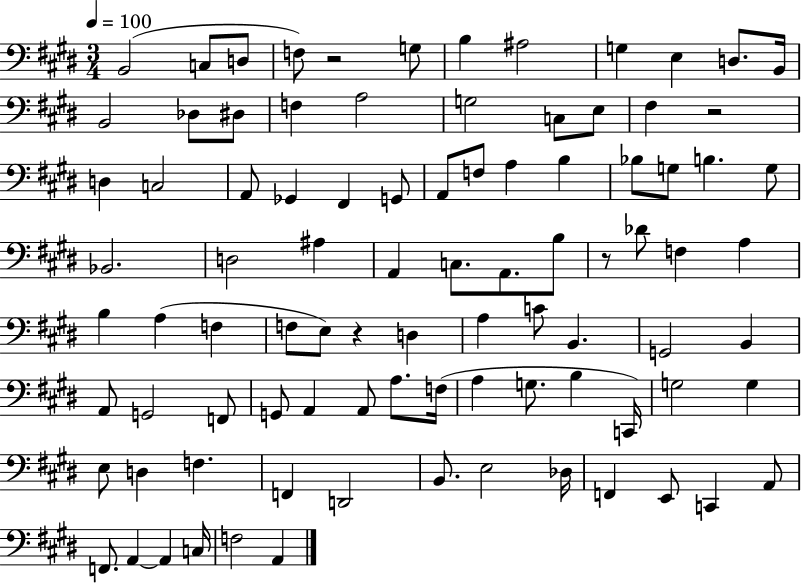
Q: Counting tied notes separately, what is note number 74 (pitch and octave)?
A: D2